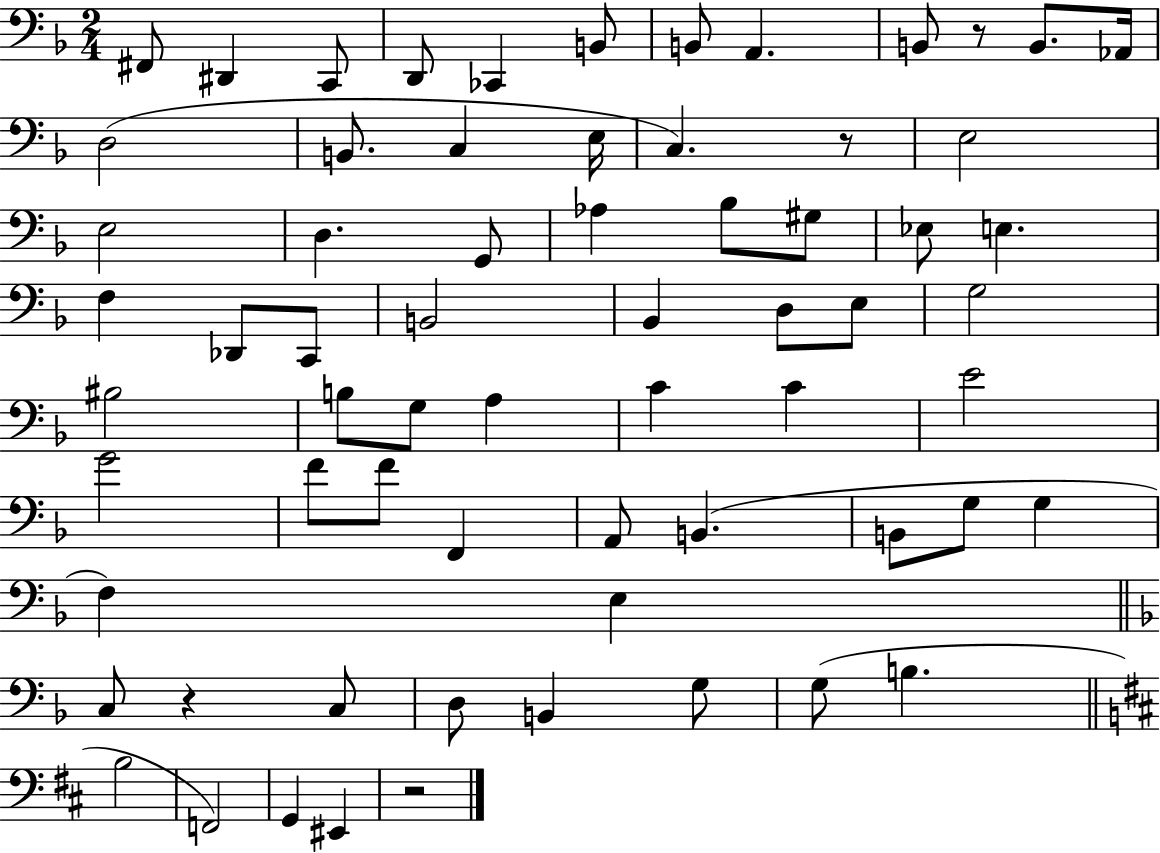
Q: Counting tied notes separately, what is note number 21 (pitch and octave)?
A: Ab3